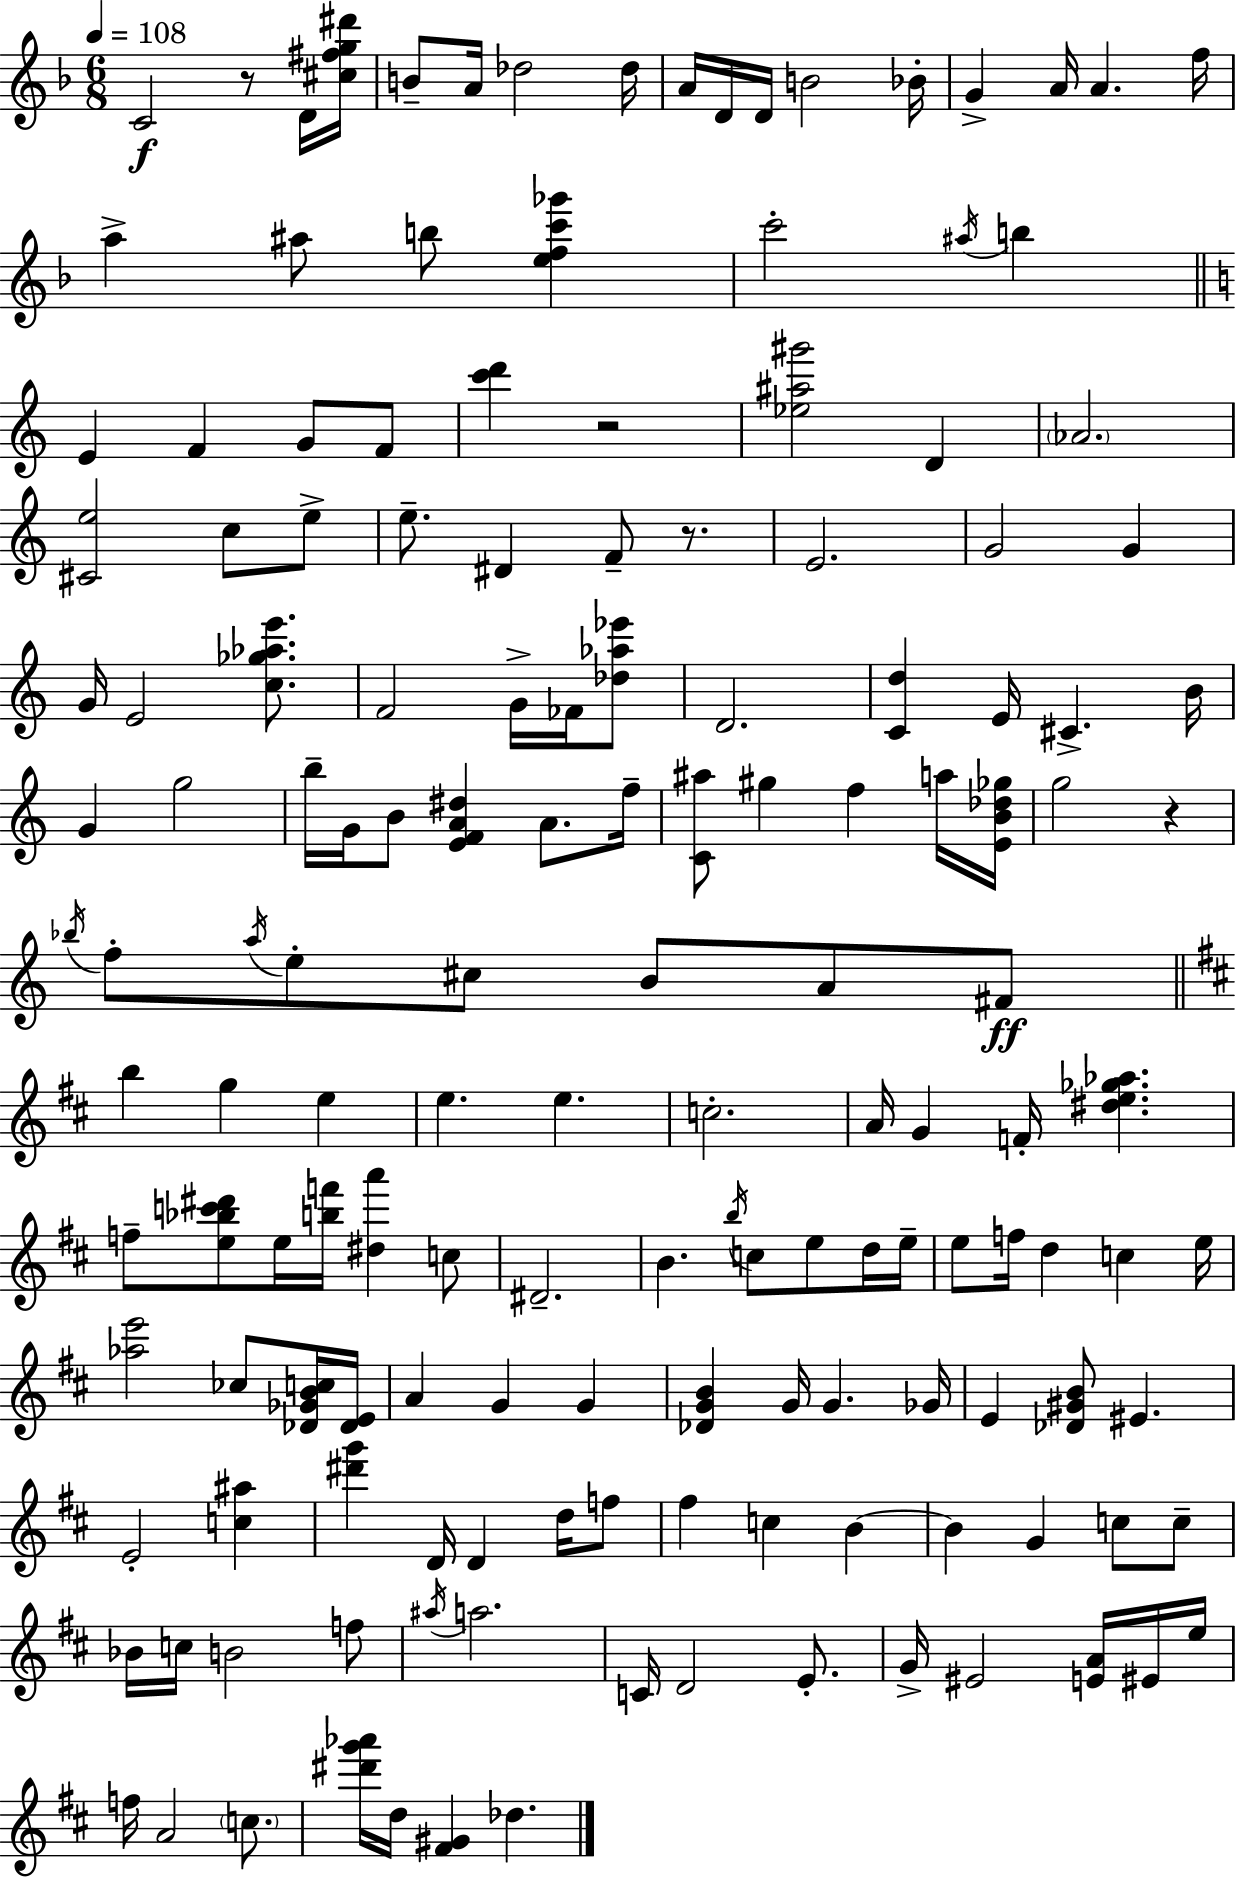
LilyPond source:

{
  \clef treble
  \numericTimeSignature
  \time 6/8
  \key d \minor
  \tempo 4 = 108
  c'2\f r8 d'16 <cis'' fis'' g'' dis'''>16 | b'8-- a'16 des''2 des''16 | a'16 d'16 d'16 b'2 bes'16-. | g'4-> a'16 a'4. f''16 | \break a''4-> ais''8 b''8 <e'' f'' c''' ges'''>4 | c'''2-. \acciaccatura { ais''16 } b''4 | \bar "||" \break \key a \minor e'4 f'4 g'8 f'8 | <c''' d'''>4 r2 | <ees'' ais'' gis'''>2 d'4 | \parenthesize aes'2. | \break <cis' e''>2 c''8 e''8-> | e''8.-- dis'4 f'8-- r8. | e'2. | g'2 g'4 | \break g'16 e'2 <c'' ges'' aes'' e'''>8. | f'2 g'16-> fes'16 <des'' aes'' ees'''>8 | d'2. | <c' d''>4 e'16 cis'4.-> b'16 | \break g'4 g''2 | b''16-- g'16 b'8 <e' f' a' dis''>4 a'8. f''16-- | <c' ais''>8 gis''4 f''4 a''16 <e' b' des'' ges''>16 | g''2 r4 | \break \acciaccatura { bes''16 } f''8-. \acciaccatura { a''16 } e''8-. cis''8 b'8 a'8 fis'8\ff | \bar "||" \break \key d \major b''4 g''4 e''4 | e''4. e''4. | c''2.-. | a'16 g'4 f'16-. <dis'' e'' ges'' aes''>4. | \break f''8-- <e'' bes'' c''' dis'''>8 e''16 <b'' f'''>16 <dis'' a'''>4 c''8 | dis'2.-- | b'4. \acciaccatura { b''16 } c''8 e''8 d''16 e''16-- | e''8 f''16 d''4 c''4 e''16 | \break <aes'' e'''>2 ces''8 <des' ges' b' c''>16 <des' e'>16 | a'4 g'4 g'4 | <des' g' b'>4 g'16 g'4. ges'16 | e'4 <des' gis' b'>8 eis'4. | \break e'2-. <c'' ais''>4 | <dis''' g'''>4 d'16 d'4 d''16 f''8 | fis''4 c''4 b'4~ | b'4 g'4 c''8 c''8-- | \break bes'16 c''16 b'2 f''8 | \acciaccatura { ais''16 } a''2. | c'16 d'2 e'8.-. | g'16-> eis'2 <e' a'>16 eis'16 e''16 | \break f''16 a'2 \parenthesize c''8. | <dis''' g''' aes'''>16 d''16 <fis' gis'>4 des''4. | \bar "|."
}